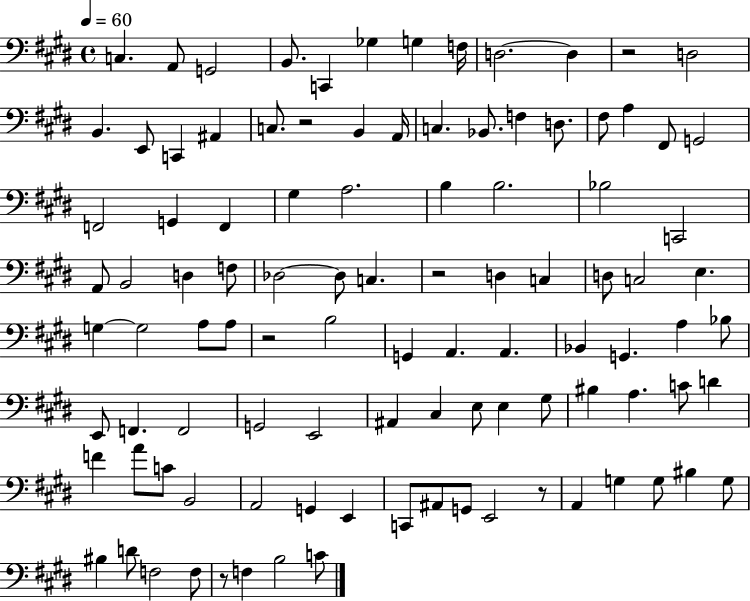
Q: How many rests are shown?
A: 6